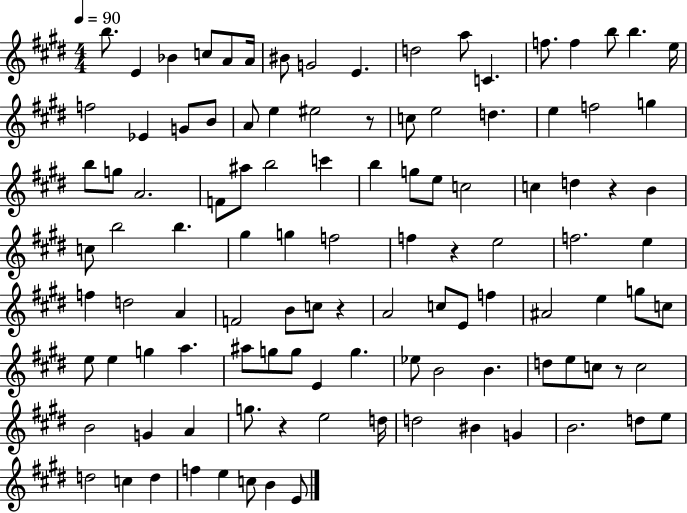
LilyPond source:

{
  \clef treble
  \numericTimeSignature
  \time 4/4
  \key e \major
  \tempo 4 = 90
  b''8. e'4 bes'4 c''8 a'8 a'16 | bis'8 g'2 e'4. | d''2 a''8 c'4. | f''8. f''4 b''8 b''4. e''16 | \break f''2 ees'4 g'8 b'8 | a'8 e''4 eis''2 r8 | c''8 e''2 d''4. | e''4 f''2 g''4 | \break b''8 g''8 a'2. | f'8 ais''8 b''2 c'''4 | b''4 g''8 e''8 c''2 | c''4 d''4 r4 b'4 | \break c''8 b''2 b''4. | gis''4 g''4 f''2 | f''4 r4 e''2 | f''2. e''4 | \break f''4 d''2 a'4 | f'2 b'8 c''8 r4 | a'2 c''8 e'8 f''4 | ais'2 e''4 g''8 c''8 | \break e''8 e''4 g''4 a''4. | ais''8 g''8 g''8 e'4 g''4. | ees''8 b'2 b'4. | d''8 e''8 c''8 r8 c''2 | \break b'2 g'4 a'4 | g''8. r4 e''2 d''16 | d''2 bis'4 g'4 | b'2. d''8 e''8 | \break d''2 c''4 d''4 | f''4 e''4 c''8 b'4 e'8 | \bar "|."
}